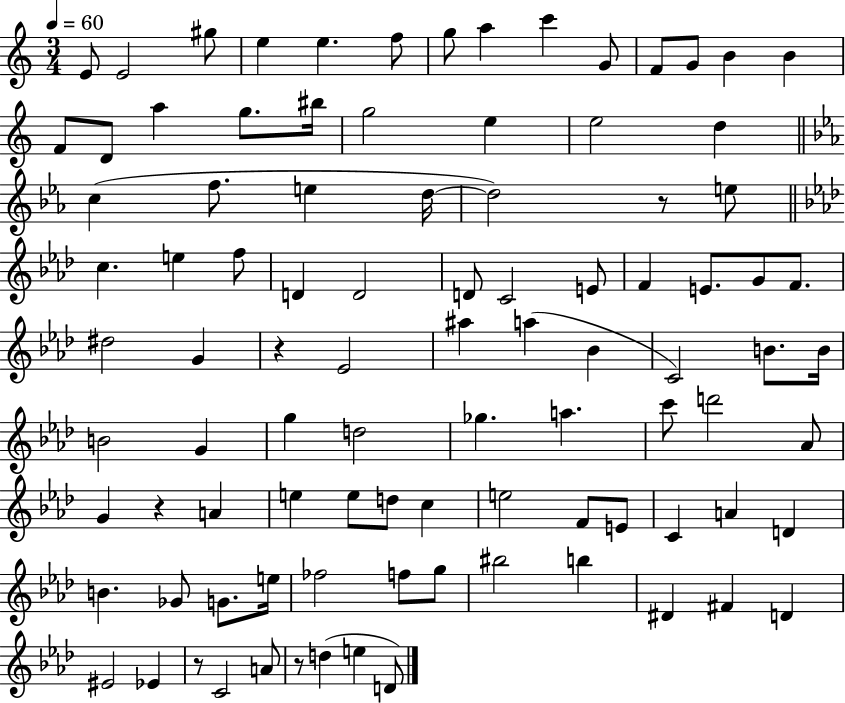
E4/e E4/h G#5/e E5/q E5/q. F5/e G5/e A5/q C6/q G4/e F4/e G4/e B4/q B4/q F4/e D4/e A5/q G5/e. B#5/s G5/h E5/q E5/h D5/q C5/q F5/e. E5/q D5/s D5/h R/e E5/e C5/q. E5/q F5/e D4/q D4/h D4/e C4/h E4/e F4/q E4/e. G4/e F4/e. D#5/h G4/q R/q Eb4/h A#5/q A5/q Bb4/q C4/h B4/e. B4/s B4/h G4/q G5/q D5/h Gb5/q. A5/q. C6/e D6/h Ab4/e G4/q R/q A4/q E5/q E5/e D5/e C5/q E5/h F4/e E4/e C4/q A4/q D4/q B4/q. Gb4/e G4/e. E5/s Fb5/h F5/e G5/e B#5/h B5/q D#4/q F#4/q D4/q E#4/h Eb4/q R/e C4/h A4/e R/e D5/q E5/q D4/e